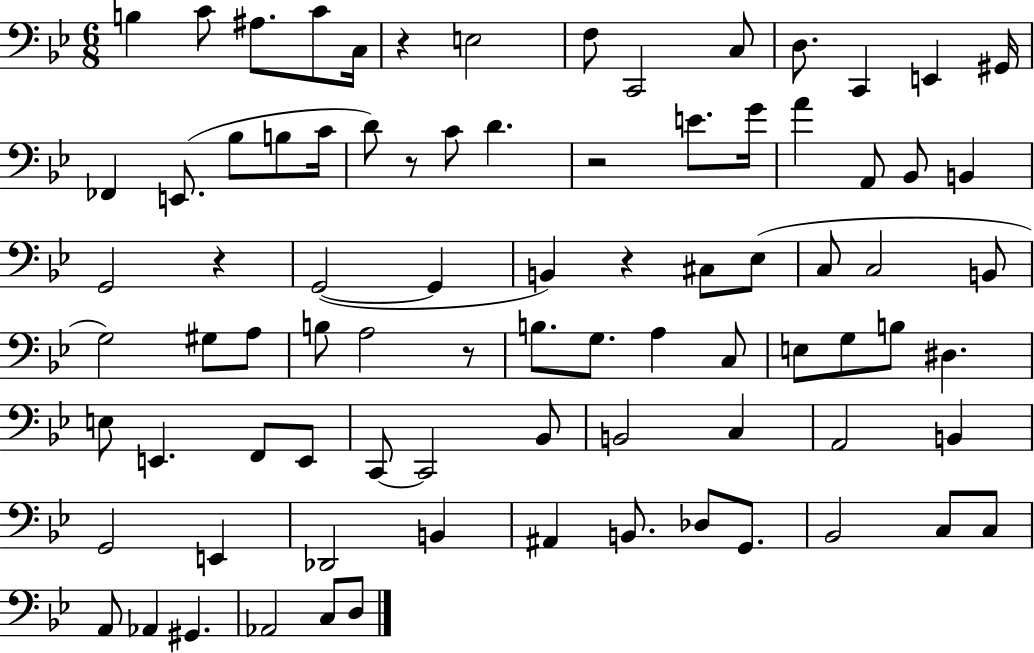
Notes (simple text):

B3/q C4/e A#3/e. C4/e C3/s R/q E3/h F3/e C2/h C3/e D3/e. C2/q E2/q G#2/s Fb2/q E2/e. Bb3/e B3/e C4/s D4/e R/e C4/e D4/q. R/h E4/e. G4/s A4/q A2/e Bb2/e B2/q G2/h R/q G2/h G2/q B2/q R/q C#3/e Eb3/e C3/e C3/h B2/e G3/h G#3/e A3/e B3/e A3/h R/e B3/e. G3/e. A3/q C3/e E3/e G3/e B3/e D#3/q. E3/e E2/q. F2/e E2/e C2/e C2/h Bb2/e B2/h C3/q A2/h B2/q G2/h E2/q Db2/h B2/q A#2/q B2/e. Db3/e G2/e. Bb2/h C3/e C3/e A2/e Ab2/q G#2/q. Ab2/h C3/e D3/e